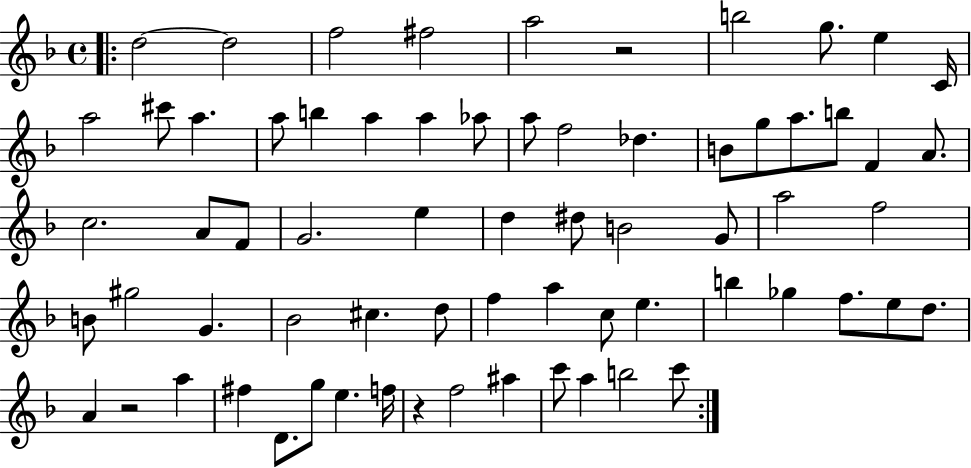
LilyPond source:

{
  \clef treble
  \time 4/4
  \defaultTimeSignature
  \key f \major
  \repeat volta 2 { \bar ".|:" d''2~ d''2 | f''2 fis''2 | a''2 r2 | b''2 g''8. e''4 c'16 | \break a''2 cis'''8 a''4. | a''8 b''4 a''4 a''4 aes''8 | a''8 f''2 des''4. | b'8 g''8 a''8. b''8 f'4 a'8. | \break c''2. a'8 f'8 | g'2. e''4 | d''4 dis''8 b'2 g'8 | a''2 f''2 | \break b'8 gis''2 g'4. | bes'2 cis''4. d''8 | f''4 a''4 c''8 e''4. | b''4 ges''4 f''8. e''8 d''8. | \break a'4 r2 a''4 | fis''4 d'8. g''8 e''4. f''16 | r4 f''2 ais''4 | c'''8 a''4 b''2 c'''8 | \break }
}